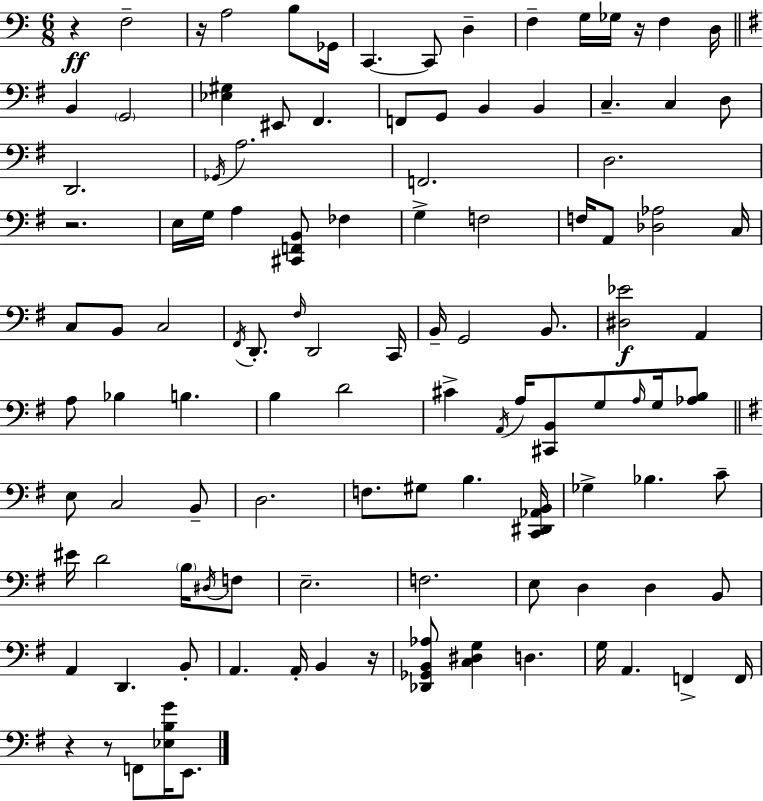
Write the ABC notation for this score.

X:1
T:
M:6/8
L:1/8
K:Am clef=bass
!ff!z2 !tenuto!F,4 | z/2 A,4 B, _G,,/2 | C,,3- C,, !tenuto!D,2 | !tenuto!F,2 G,/2 _G,/2 z/2 F,2 D,/2 ||
K:G clef=bass
B,,2 G,,4 | [_E,^G,]2 ^E,, F,,3 | =F,, G,, B,,2 B,,2 | !tenuto!C,3 C,2 D, |
D,,6 | {/_G,,/2} A,6 | =F,,6 | D,6 |
z6 | E,/2 G,/2 A,2 [^C,,=F,,B,,] _F,2 | !accent!G,2 =F,4 | =F,/2 A,, [_D,_A,]4 C,/2 |
C, B,, C,4 | {/F,,/2} .D,,3/2 {F,/2} D,,4 C,,/2 | !tenuto!B,,/2 G,,4 B,,3/2 | !f![^D,_E]4 A,,2 |
A, _B,2 =B,3 | B,2 D4 | !accent!^C2 {/A,,/2} A,/2 [^C,,B,,] G, {A,/2} G,/2 [_A,B,] ||
K:G clef=bass
E, C,4 !tenuto!B,, | D,6 | =F,3/2 ^G, B,3 [C,,^D,,_A,,B,,]/2 | !accent!_G,2 _B,3 !tenuto!C |
^E/2 D4 B,/2 {/^D,/2} =F, | !tenuto!E,6 | =F,6 | E, D,2 D,2 B,, |
A,,2 D,,3 .B,, | A,,3 .A,,/2 B,,2 z/2 | [_D,,_G,,B,,_A,] [C,^D,=G,]2 =D,3 | G,/2 A,,3 !accent!=F,,2 =F,,/2 |
z2 z =F,, [_E,B,G]/2 =E,,3/2 |]